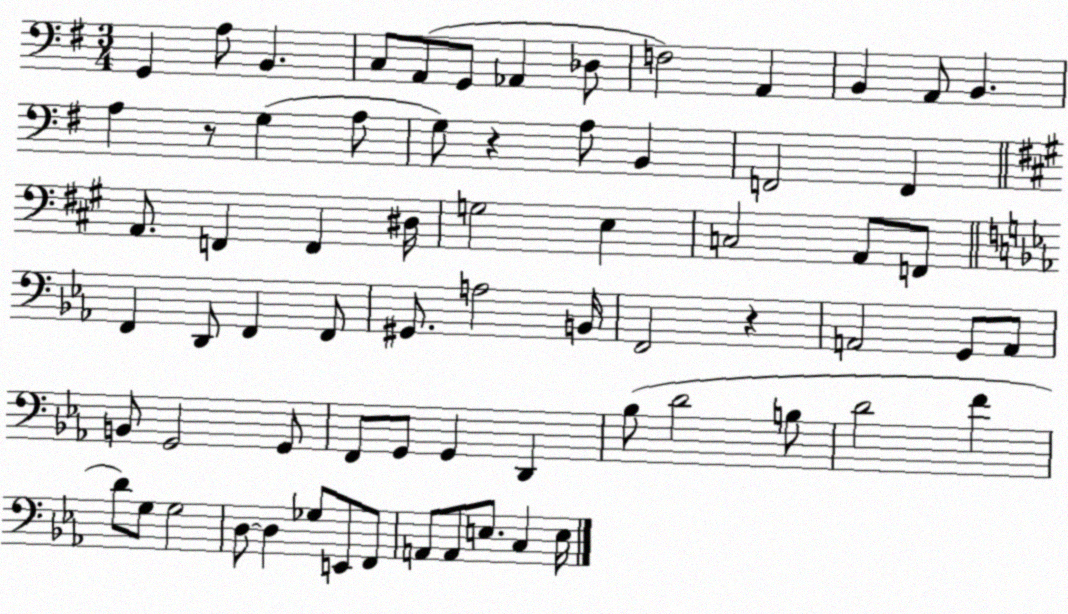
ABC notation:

X:1
T:
M:3/4
L:1/8
K:G clef=bass
G,,2 A, B,,3 | C, (A,, G,, _A,,2 _D, | =F,4) A,,2 | B,,2 A,, B,,3 |
A,2 z (G,2 A, | G,) z2 A, B,,2 | =F,,4 =F,,2 ||
K:A clef=bass
A,,3/2 =F,,2 =F,,2 ^D,/2 | =G,4 E,2 | =C,4 A,, =F,, ||
K:Cm clef=bass
F,,2 D,, F,,2 F,, | ^G,,3/2 =A,4 =B,,/2 | F,,4 z2 | =A,,4 G,, =A,, |
=B,, G,,4 G,, | F,, G,, G,,2 D,,2 | (B, D4 =B, | D4 F2 |
D) G, G,4 | D,- D,2 _G, =E,, F,, | =A,, =A,, =E,3/2 C,2 =E,/2 |]